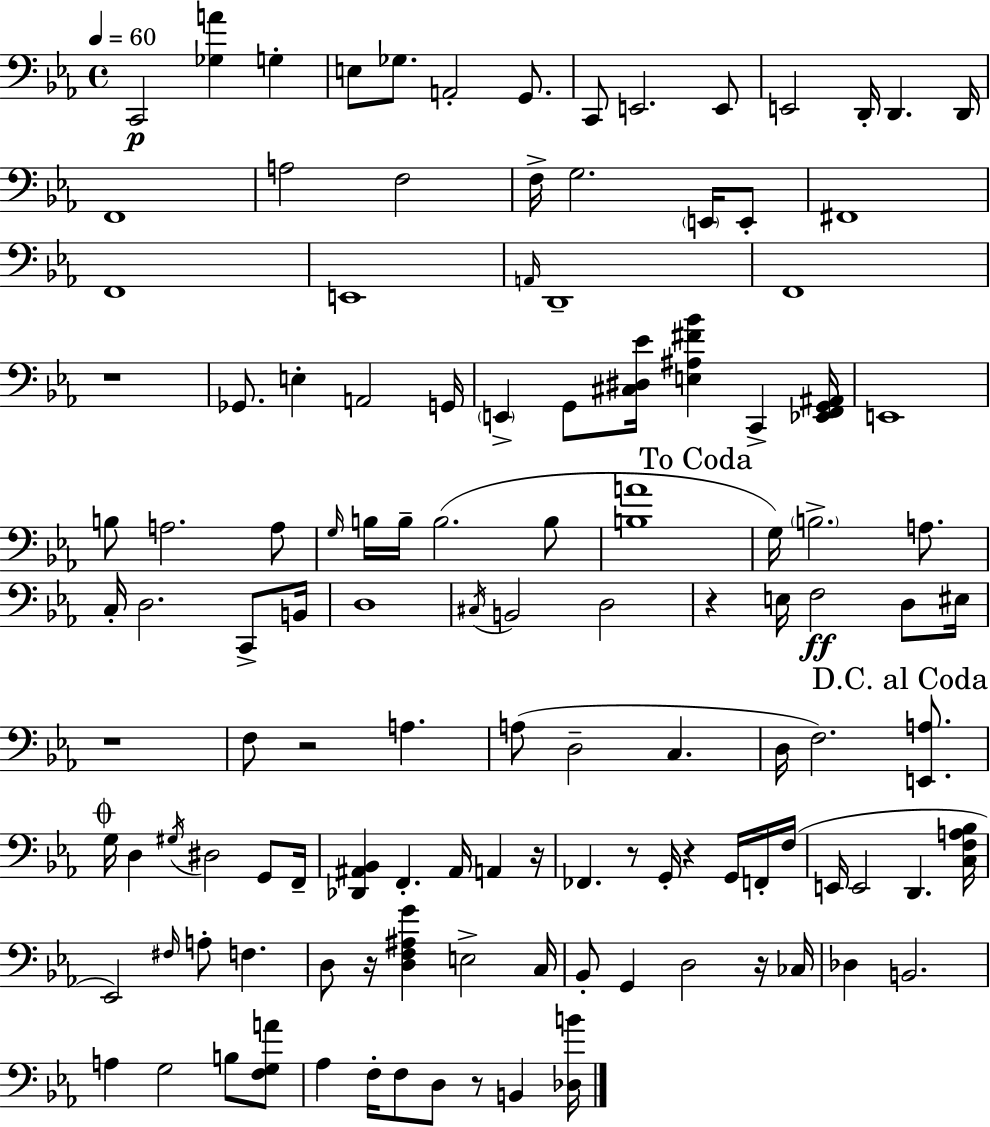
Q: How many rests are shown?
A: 10